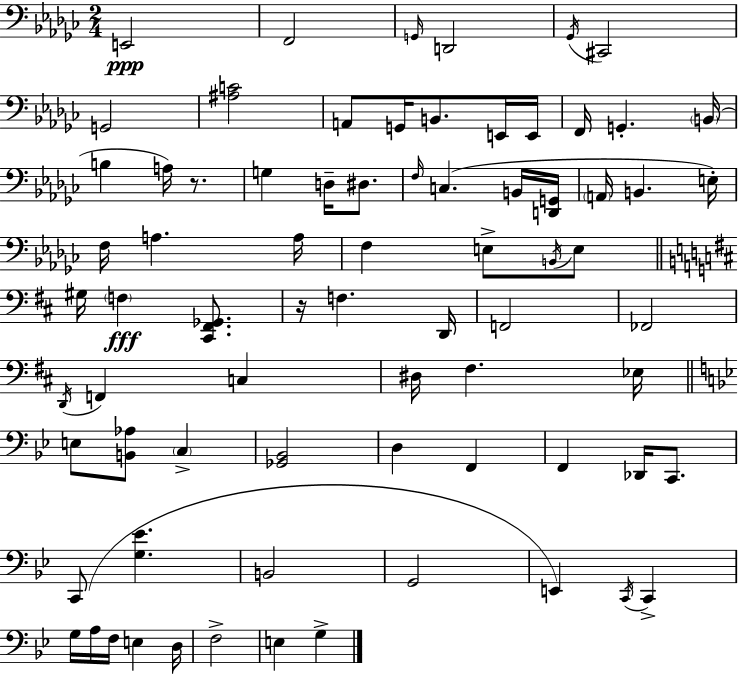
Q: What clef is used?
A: bass